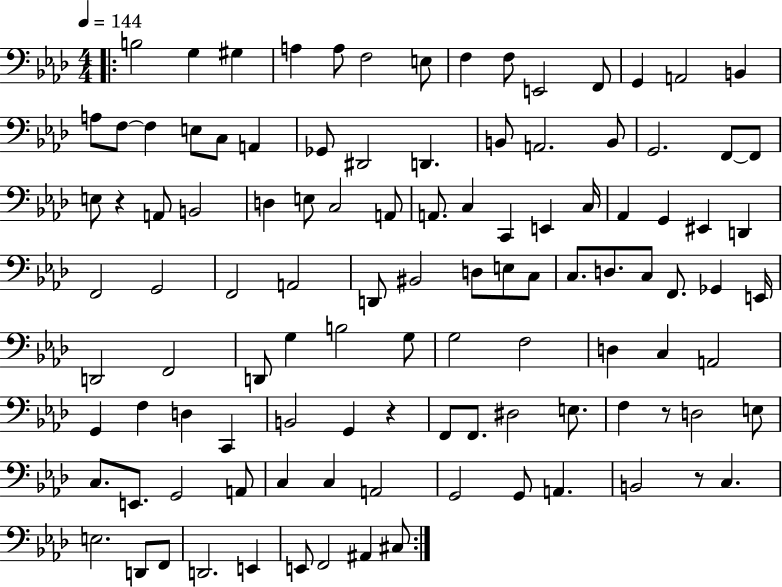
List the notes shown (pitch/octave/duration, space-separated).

B3/h G3/q G#3/q A3/q A3/e F3/h E3/e F3/q F3/e E2/h F2/e G2/q A2/h B2/q A3/e F3/e F3/q E3/e C3/e A2/q Gb2/e D#2/h D2/q. B2/e A2/h. B2/e G2/h. F2/e F2/e E3/e R/q A2/e B2/h D3/q E3/e C3/h A2/e A2/e. C3/q C2/q E2/q C3/s Ab2/q G2/q E#2/q D2/q F2/h G2/h F2/h A2/h D2/e B#2/h D3/e E3/e C3/e C3/e. D3/e. C3/e F2/e. Gb2/q E2/s D2/h F2/h D2/e G3/q B3/h G3/e G3/h F3/h D3/q C3/q A2/h G2/q F3/q D3/q C2/q B2/h G2/q R/q F2/e F2/e. D#3/h E3/e. F3/q R/e D3/h E3/e C3/e. E2/e. G2/h A2/e C3/q C3/q A2/h G2/h G2/e A2/q. B2/h R/e C3/q. E3/h. D2/e F2/e D2/h. E2/q E2/e F2/h A#2/q C#3/e